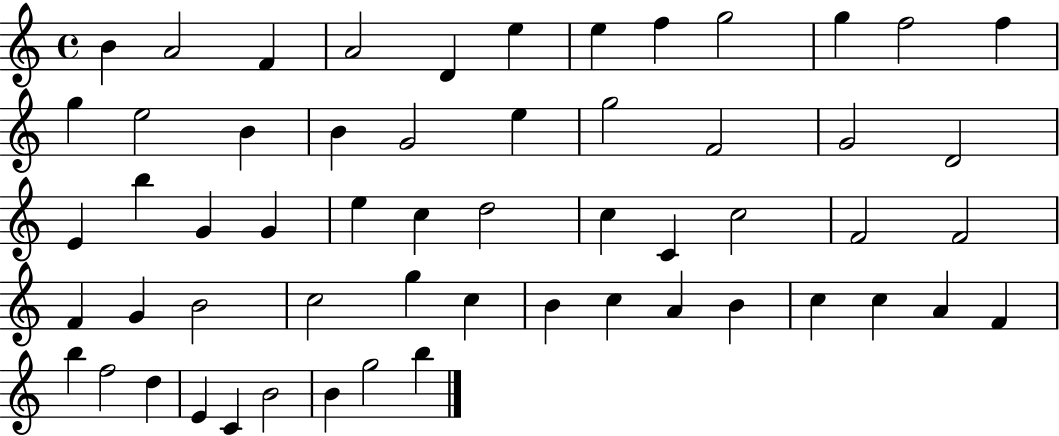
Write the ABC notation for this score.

X:1
T:
M:C
L:1/8
K:C
B2 A4 F2 | A4 D2 e2 | e2 f2 g4 | g2 f4 f2 |
g2 e4 B2 | B2 G4 e2 | g4 F4 | G4 D4 |
E2 b2 G2 G2 | e2 c2 d4 | c2 C2 c4 | F4 F4 |
F2 G2 B4 | c4 g2 c2 | B2 c2 A2 B2 | c2 c2 A2 F2 |
b2 f4 d2 | E2 C2 B4 | B2 g4 b2 |]